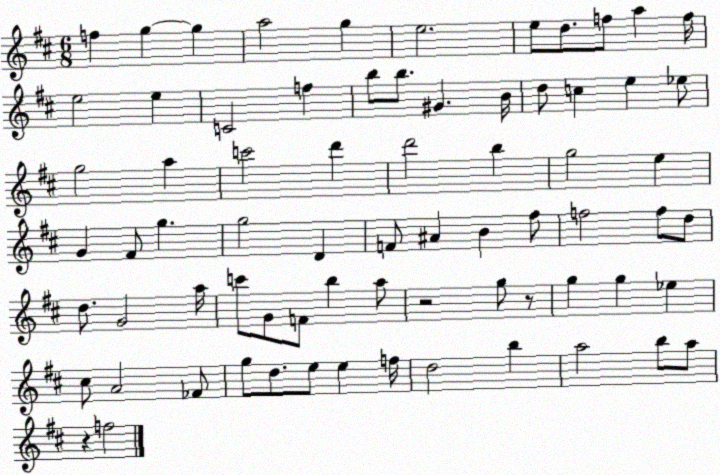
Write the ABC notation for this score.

X:1
T:
M:6/8
L:1/8
K:D
=f2 g2- g2 | a4 g2 | e6 | e d3/2 =f a2 =f/2 |
e4 e2 | =C4 =f2 | b b3/2 ^G3 B/2 | d =c2 e2 _e |
g4 a2 | =c'4 d'2 | d'4 b2 | g4 e2 |
G2 F g3 | g4 D2 | =F ^A2 B2 ^f | =f4 =f d |
d3/2 G4 a/2 | =c' G =F b2 a | z4 g z | g2 g2 _e2 |
c A4 _F | g d3/2 e e2 =f/2 | d4 b2 | a4 b a |
z2 =f4 |]